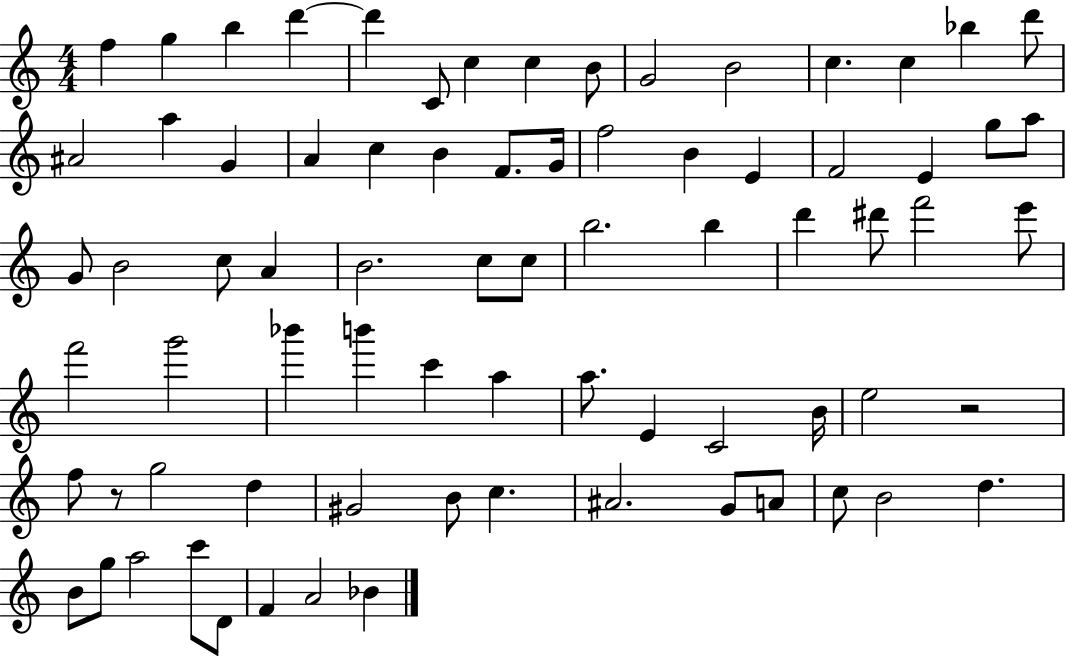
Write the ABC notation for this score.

X:1
T:
M:4/4
L:1/8
K:C
f2 g2 b2 d'2- | d'2 C c2 c2 B | G4 B4 | c3 c2 _b2 d' |
^A4 =a2 G2 | A2 c2 B2 F3/2 G/2 | f4 B2 E2 | F4 E2 g a |
G B4 c A2 | B6 c c | b6 b2 | d'2 ^d' f'4 e' |
f'4 g'4 | _b'2 =b'2 c'2 a2 | a3/2 E2 C4 B/2 | e4 z4 |
f z g4 d2 | ^G4 B c3 | ^A6 G =A | c B4 d3 |
B g a4 c' D | F2 A4 _B2 |]